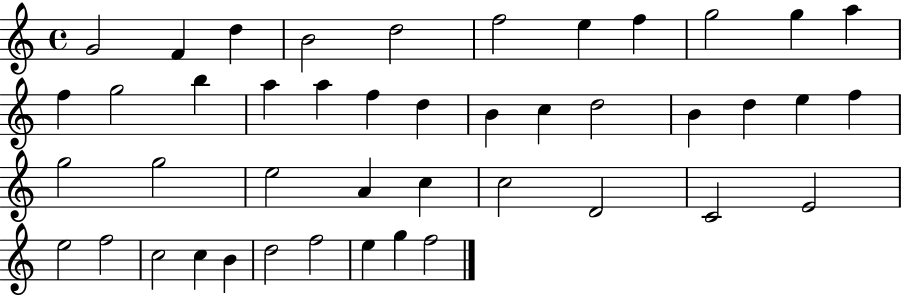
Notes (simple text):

G4/h F4/q D5/q B4/h D5/h F5/h E5/q F5/q G5/h G5/q A5/q F5/q G5/h B5/q A5/q A5/q F5/q D5/q B4/q C5/q D5/h B4/q D5/q E5/q F5/q G5/h G5/h E5/h A4/q C5/q C5/h D4/h C4/h E4/h E5/h F5/h C5/h C5/q B4/q D5/h F5/h E5/q G5/q F5/h